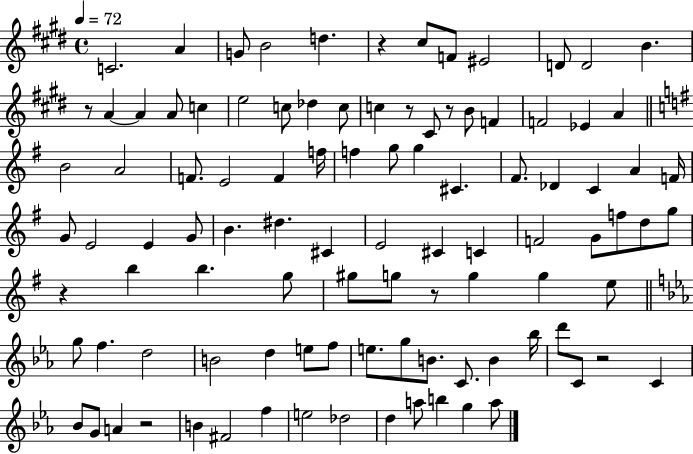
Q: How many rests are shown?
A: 8